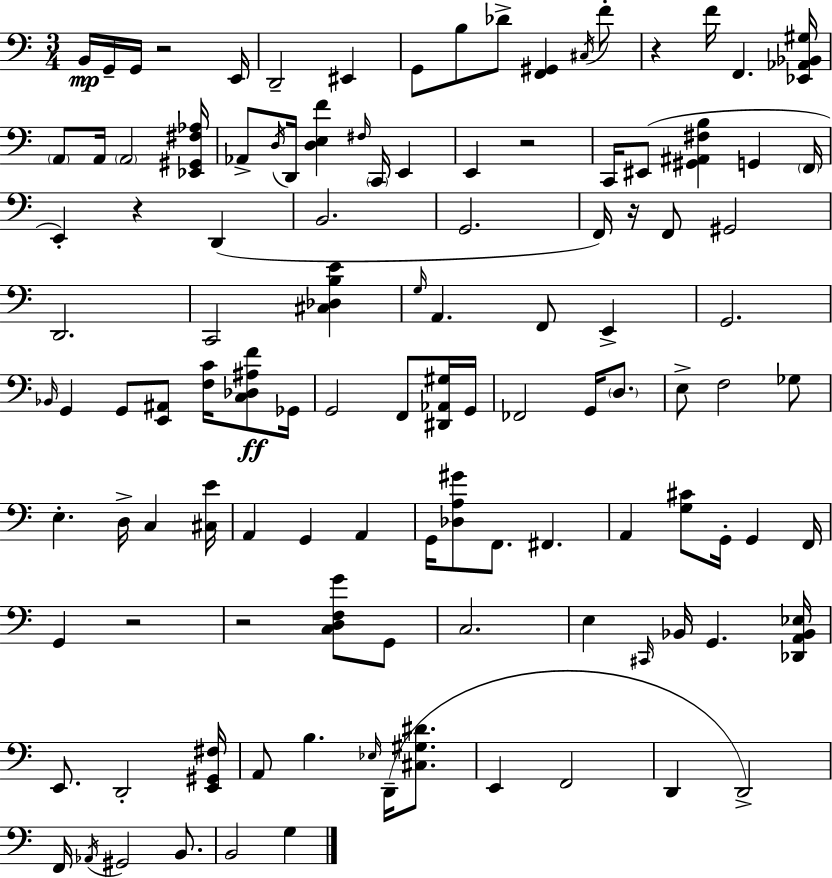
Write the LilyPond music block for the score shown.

{
  \clef bass
  \numericTimeSignature
  \time 3/4
  \key a \minor
  b,16\mp g,16-- g,16 r2 e,16 | d,2-- eis,4 | g,8 b8 des'8-> <f, gis,>4 \acciaccatura { cis16 } f'8-. | r4 f'16 f,4. <ees, aes, bes, gis>16 | \break \parenthesize a,8 a,16 \parenthesize a,2 <ees, gis, fis aes>16 | aes,8-> \acciaccatura { d16 } d,16 <d e f'>4 \grace { fis16 } \parenthesize c,16 e,4 | e,4 r2 | c,16 eis,8( <gis, ais, fis b>4 g,4 \parenthesize f,16 | \break e,4-.) r4 d,4( | b,2. | g,2. | f,16) r16 f,8 gis,2 | \break d,2. | c,2 <cis des b e'>4 | \grace { g16 } a,4. f,8 e,4-> | g,2. | \break \grace { bes,16 } g,4 g,8 <e, ais,>8 <f c'>16 <c des ais f'>8\ff ges,16 | g,2 f,8 <dis, aes, gis>16 g,16 | fes,2 g,16 \parenthesize d8. | e8-> f2 ges8 | \break e4.-. d16-> c4 <cis e'>16 | a,4 g,4 a,4 | g,16 <des a gis'>8 f,8. fis,4. | a,4 <g cis'>8 g,16-. g,4 f,16 | \break g,4 r2 | r2 <c d f g'>8 g,8 | c2. | e4 \grace { cis,16 } bes,16 g,4. <des, a, bes, ees>16 | \break e,8. d,2-. <e, gis, fis>16 | a,8 b4. \grace { ees16 } d,16--( <cis gis dis'>8. | e,4 f,2 | d,4 d,2->) | \break f,16 \acciaccatura { aes,16 } gis,2 b,8. | b,2 g4 | \bar "|."
}